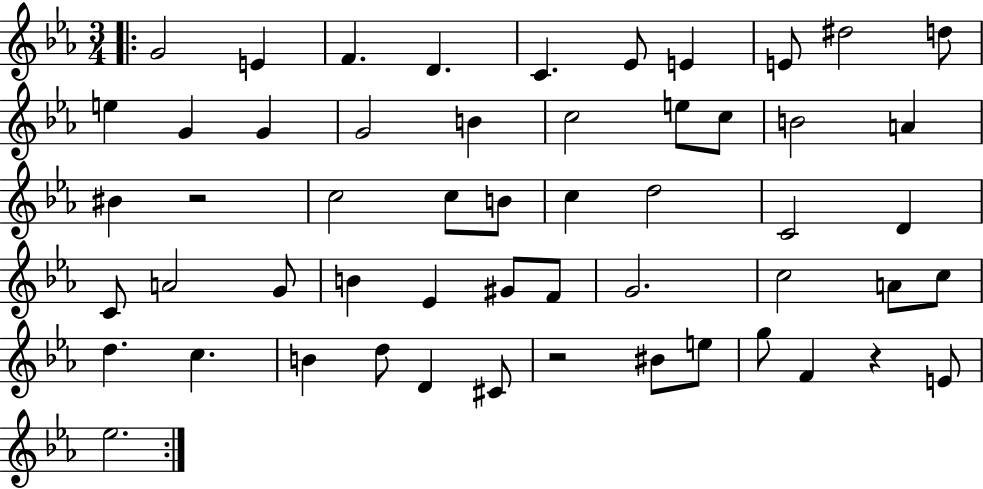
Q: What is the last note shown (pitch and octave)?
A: Eb5